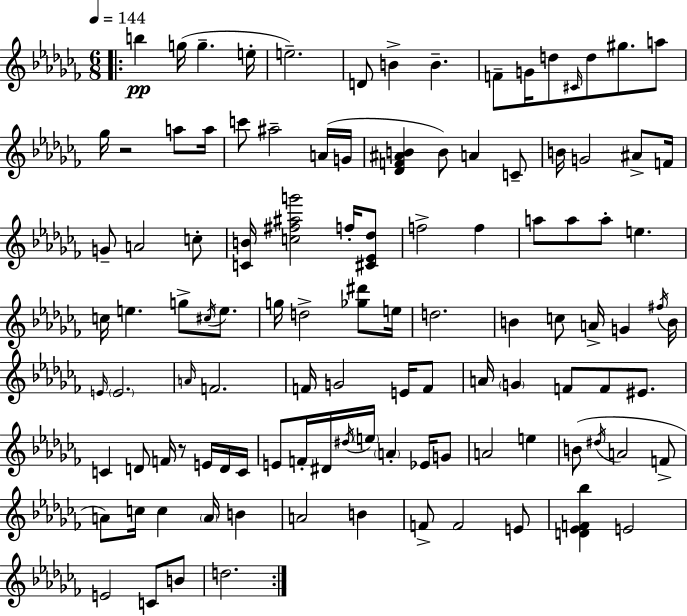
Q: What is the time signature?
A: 6/8